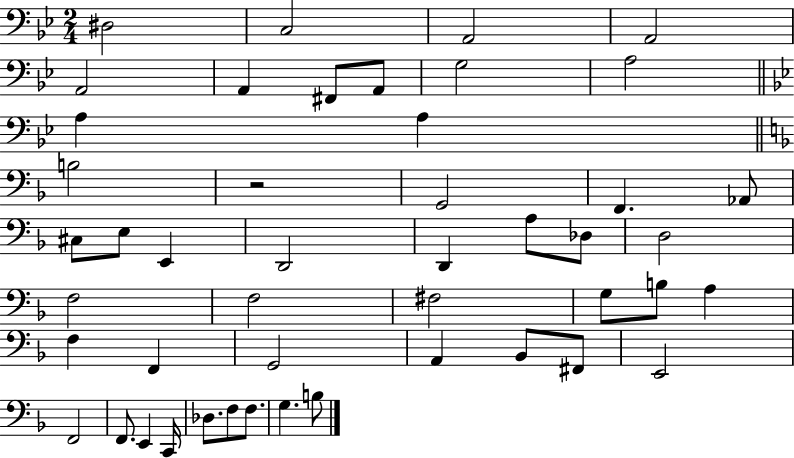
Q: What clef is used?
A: bass